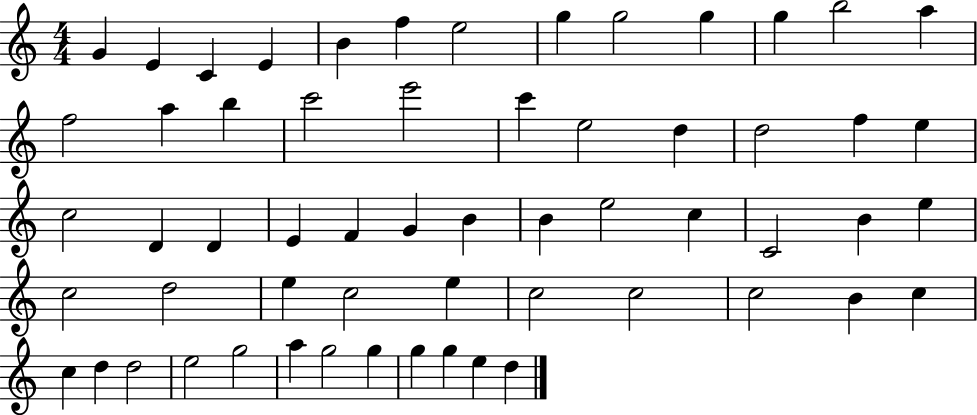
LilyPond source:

{
  \clef treble
  \numericTimeSignature
  \time 4/4
  \key c \major
  g'4 e'4 c'4 e'4 | b'4 f''4 e''2 | g''4 g''2 g''4 | g''4 b''2 a''4 | \break f''2 a''4 b''4 | c'''2 e'''2 | c'''4 e''2 d''4 | d''2 f''4 e''4 | \break c''2 d'4 d'4 | e'4 f'4 g'4 b'4 | b'4 e''2 c''4 | c'2 b'4 e''4 | \break c''2 d''2 | e''4 c''2 e''4 | c''2 c''2 | c''2 b'4 c''4 | \break c''4 d''4 d''2 | e''2 g''2 | a''4 g''2 g''4 | g''4 g''4 e''4 d''4 | \break \bar "|."
}